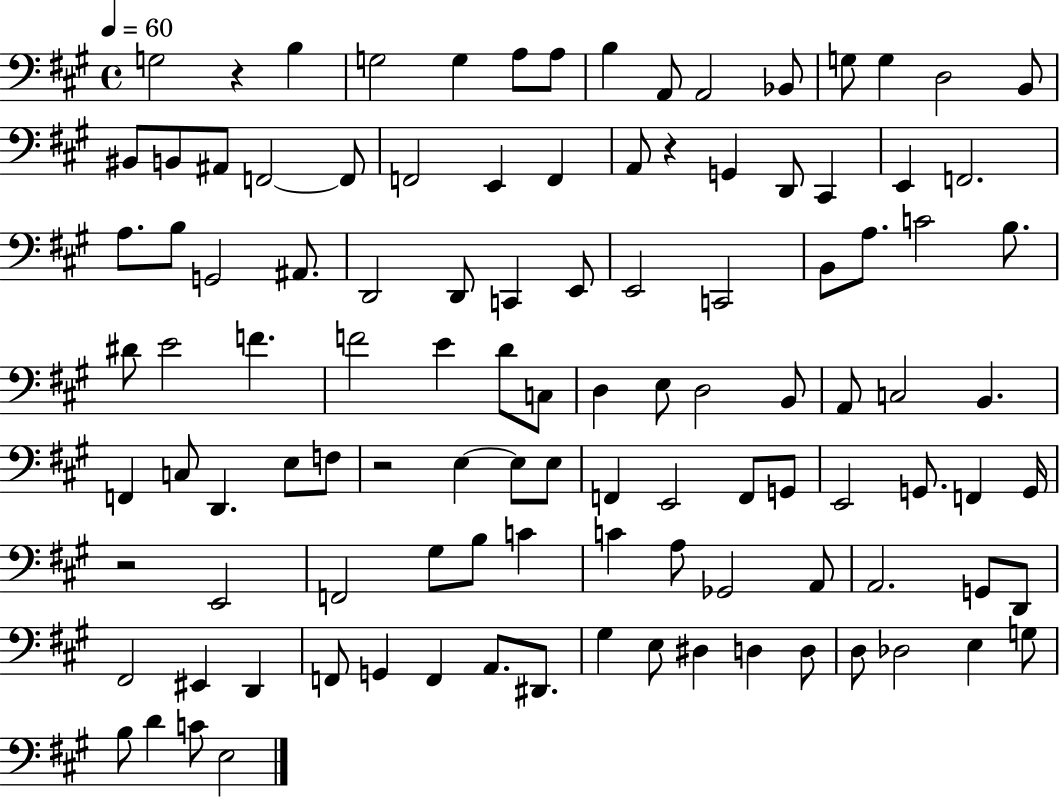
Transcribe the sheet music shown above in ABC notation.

X:1
T:
M:C
L:1/8
Q:1/4=60
K:A clef=bass
=G,4 z2 B,2 | =G,4 =G,2 A, A, | B,2 A,, A,,4 _B,, | =G, =G,2 D,4 B,, |
^B,, =B,, ^A,, =F,,4- =F,, | =F,,4 E,,2 =F,,2 | A,, z2 =G,,2 D,, C,,2 | E,,2 =F,,6 |
A,3/2 B, =G,,4 ^A,,3/2 | D,,4 D,, =C,,2 E,, | E,,4 =C,,4 | B,, A,3/2 =C4 B,3/2 |
^D E4 =F3 | =F4 E2 D =C, | D,2 E, D,4 B,, | A,, =C,4 B,,3 |
=F,,2 =C, D,,3 E, =F, | z4 E,2- E, E, | =F,,2 E,,4 =F,, =G,, | E,,4 =G,,3/2 =F,,2 =G,,/2 |
z4 E,,4 | =F,,4 G, B, =C2 | =C2 A, _G,,4 A,, | A,,6 =G,, D,, |
F,,4 ^E,,2 D,,2 | =F,, =G,,2 =F,,2 A,,3/2 ^D,,3/2 | G,2 E, ^D,2 =D,2 =D, | D, _D,4 E,2 =G, |
B, D2 =C E,4 |]